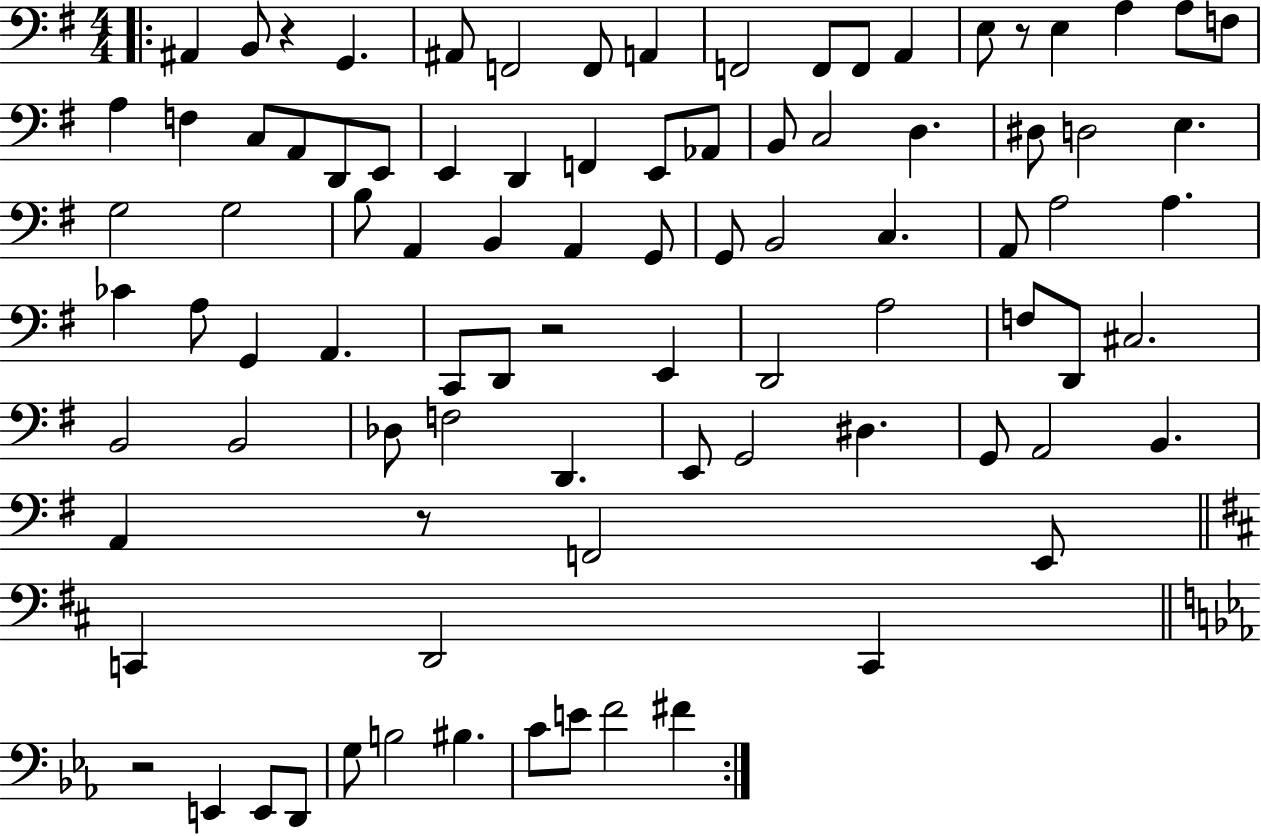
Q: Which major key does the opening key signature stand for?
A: G major